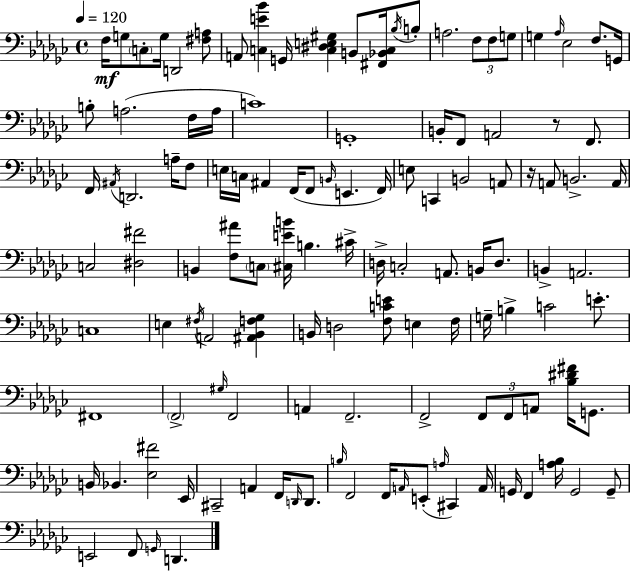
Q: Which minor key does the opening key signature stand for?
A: Eb minor